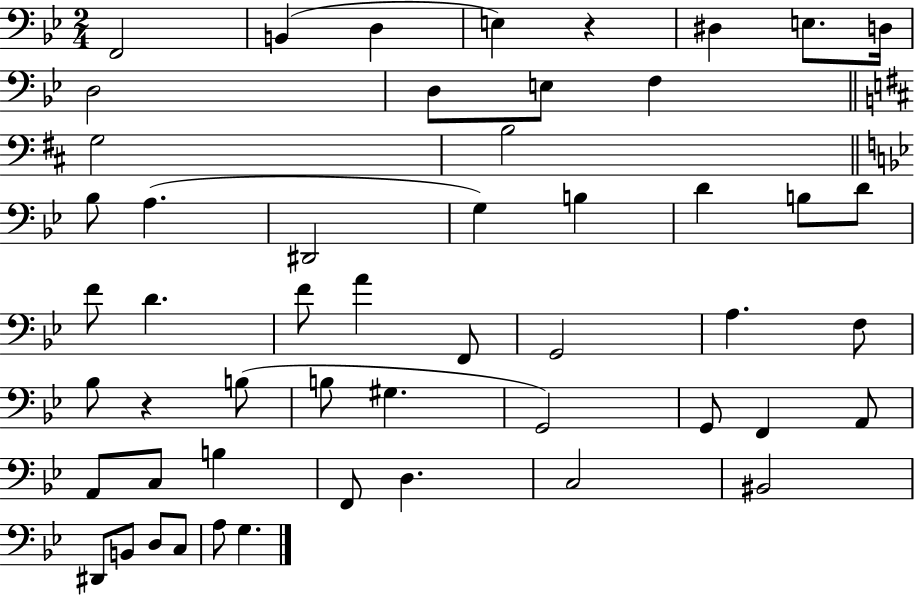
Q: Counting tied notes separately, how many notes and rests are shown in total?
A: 52